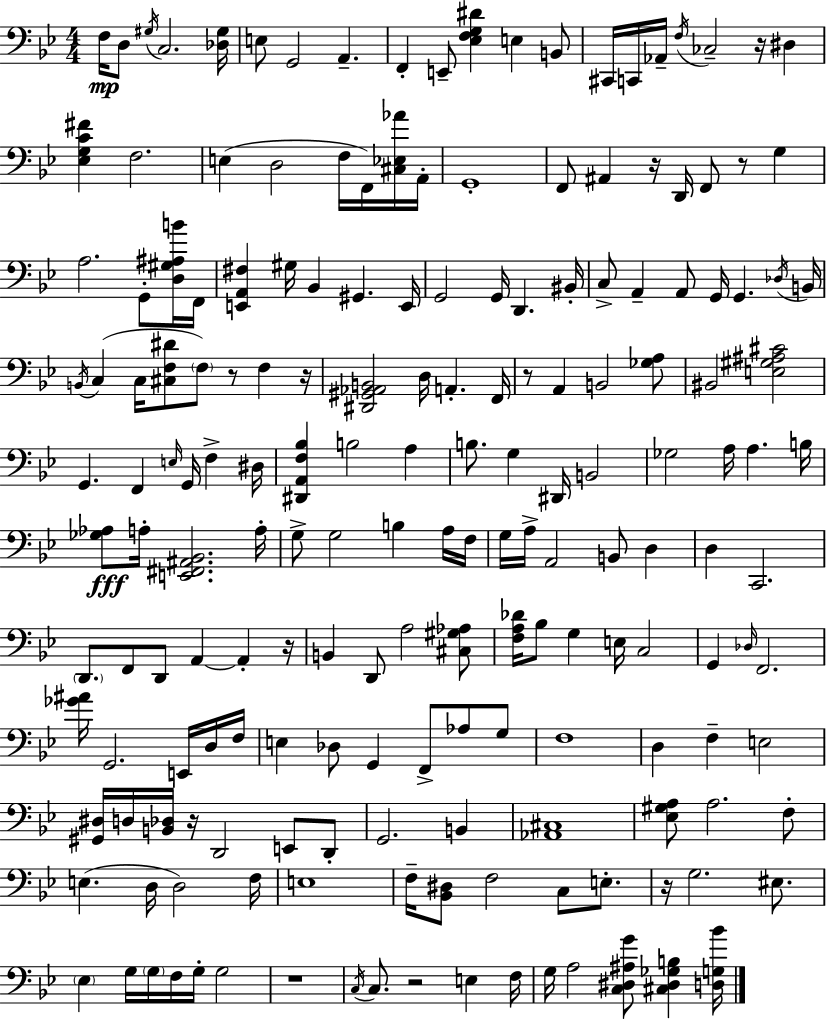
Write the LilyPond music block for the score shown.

{
  \clef bass
  \numericTimeSignature
  \time 4/4
  \key g \minor
  f16\mp d8 \acciaccatura { gis16 } c2. <des gis>16 | e8 g,2 a,4.-- | f,4-. e,8-- <ees f g dis'>4 e4 b,8 | cis,16 c,16 aes,16-- \acciaccatura { f16 } ces2-- r16 dis4 | \break <ees g c' fis'>4 f2. | e4( d2 f16 f,16) <cis ees aes'>16 a,16-. | g,1-. | f,8 ais,4 r16 d,16 f,8 r8 g4 | \break a2. g,8-. <d gis ais b'>16 f,16 | <e, a, fis>4 gis16 bes,4 gis,4. e,16 | g,2 g,16 d,4. bis,16-. | c8-> a,4-- a,8 g,16 g,4. \acciaccatura { des16 } b,16 | \break \acciaccatura { b,16 }( c4 c16 <cis f dis'>8 \parenthesize f8) r8 f4 r16 | <dis, gis, aes, b,>2 d16 a,4.-. f,16 | r8 a,4 b,2 <ges a>8 | bis,2 <e gis ais cis'>2 | \break g,4. f,4 \grace { e16 } g,16 f4-> dis16 | <dis, a, f bes>4 b2 a4 | b8. g4 dis,16 b,2 | ges2 a16 a4. b16 | \break <ges aes>8\fff a16-. <e, fis, ais, bes,>2. a16-. | g8-> g2 b4 a16 f16 | g16 a16-> a,2 b,8 d4 | d4 c,2. | \break \parenthesize d,8. f,8 d,8 a,4~ a,4-. r16 | b,4 d,8 a2 <cis gis aes>8 | <f a des'>16 bes8 g4 e16 c2 | g,4 \grace { des16 } f,2. | \break <ges' ais'>16 g,2. e,16 d16 f16 | e4 des8 g,4 f,8-> aes8 g8 | f1 | d4 f4-- e2 | \break <gis, dis>16 d16 <b, des>16 r16 d,2 e,8 d,8-. | g,2. b,4 | <aes, cis>1 | <ees gis a>8 a2. f8-. | \break e4.( d16 d2) f16 | e1 | f16-- <bes, dis>8 f2 c8 e8.-. | r16 g2. eis8. | \break \parenthesize ees4 g16 \parenthesize g16 f16 g16-. g2 | r1 | \acciaccatura { c16 } c8. r2 e4 f16 | g16 a2 <c dis ais g'>8 <cis dis ges b>4 <d g bes'>16 | \break \bar "|."
}